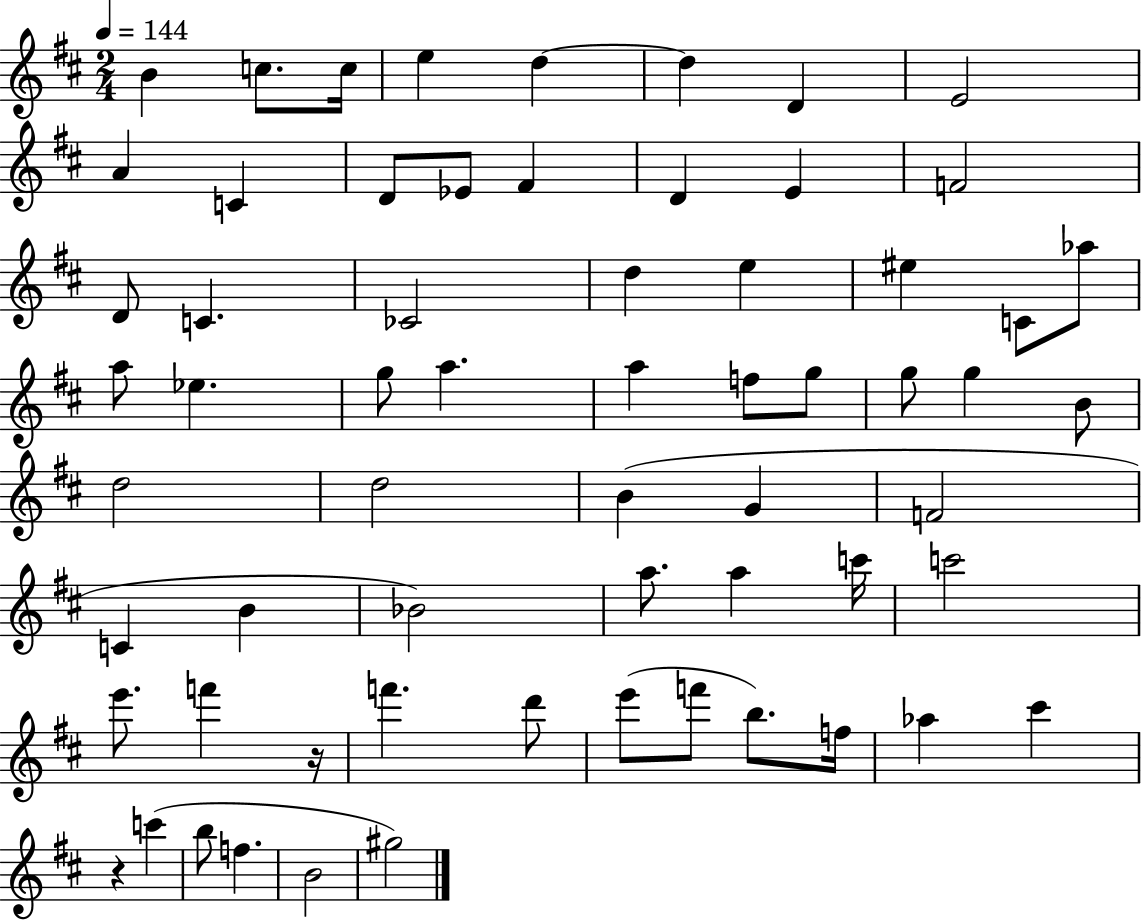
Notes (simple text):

B4/q C5/e. C5/s E5/q D5/q D5/q D4/q E4/h A4/q C4/q D4/e Eb4/e F#4/q D4/q E4/q F4/h D4/e C4/q. Cb4/h D5/q E5/q E#5/q C4/e Ab5/e A5/e Eb5/q. G5/e A5/q. A5/q F5/e G5/e G5/e G5/q B4/e D5/h D5/h B4/q G4/q F4/h C4/q B4/q Bb4/h A5/e. A5/q C6/s C6/h E6/e. F6/q R/s F6/q. D6/e E6/e F6/e B5/e. F5/s Ab5/q C#6/q R/q C6/q B5/e F5/q. B4/h G#5/h